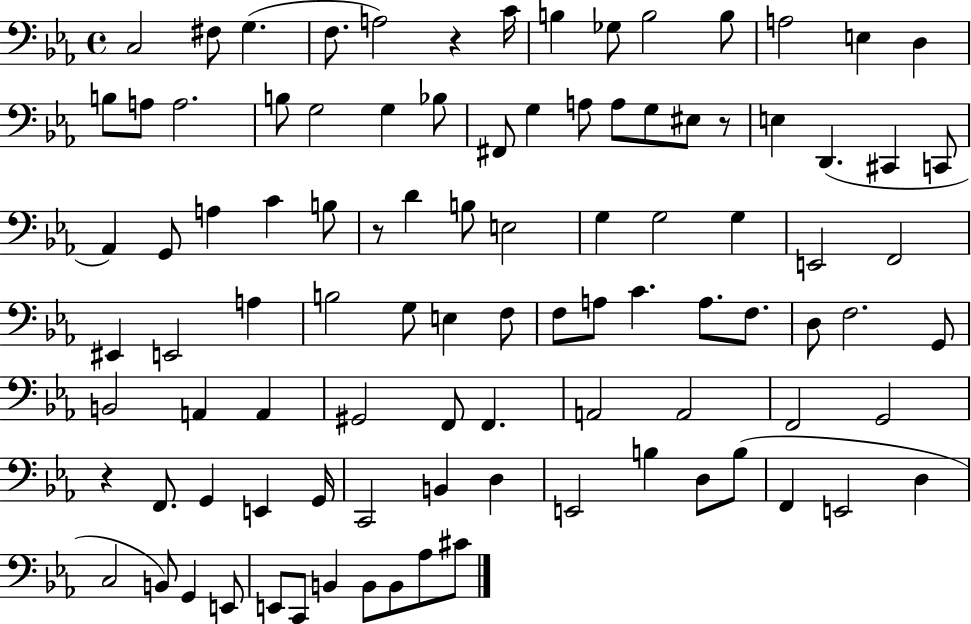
X:1
T:
M:C
L:1/8
K:Eb clef=bass
C,4 ^F, (G,3 | F,3/2 =A,4) z2 C/2 | =B,2 _G, =B,4 =B, | =A,4 =E,2 D,2 |
=B, =A, =A,6 | =B, G,4 G,2 _B, | ^F,, G,2 =A, =A, G, ^E, z | =E,2 (D,,3 ^C,,2 =C,, |
A,,2) G,, =A,2 C2 =B, | z D2 =B, =E,4 | G,2 G,4 G,2 | =E,,4 F,,4 |
^E,,2 =E,,4 =A,2 | =B,4 G, =E,2 F, | F, =A, C3 =A,3/2 F,3/2 | D, F,6 G,, |
=B,,4 =A,,2 =A,,2 | ^G,,4 F,, F,,3 | =A,,4 =A,,4 | F,,4 G,,4 |
z2 F,,3/2 G,,2 =E,,2 G,,/2 | C,,4 =B,,2 D,2 | =E,,4 =B,2 D, (=B, | F,,2 =E,,4 D,2 |
C,4 =B,,) G,,2 =E,, | =E,, C,, =B,,2 =B,, =B,, A, ^C |]